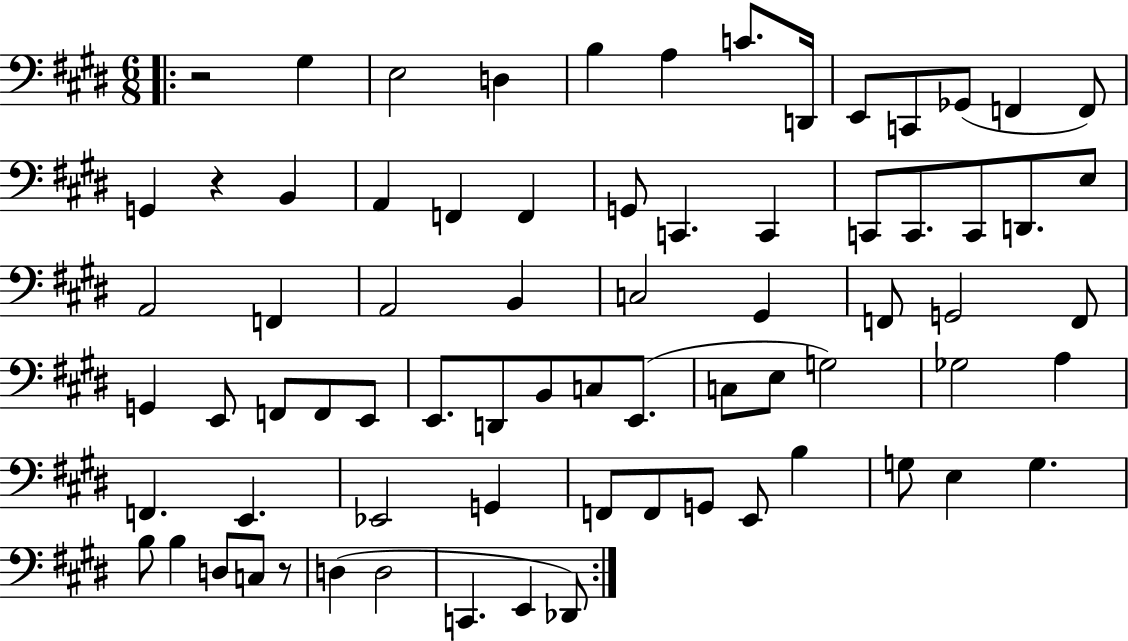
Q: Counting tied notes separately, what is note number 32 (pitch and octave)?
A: F2